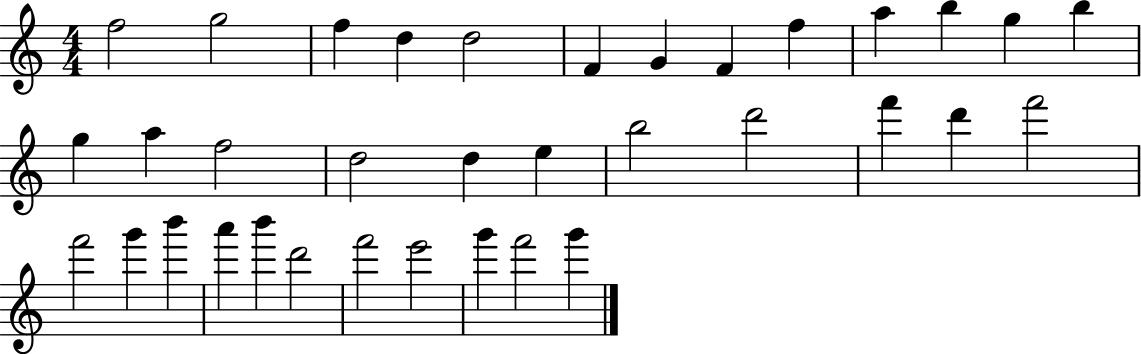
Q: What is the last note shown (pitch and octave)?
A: G6